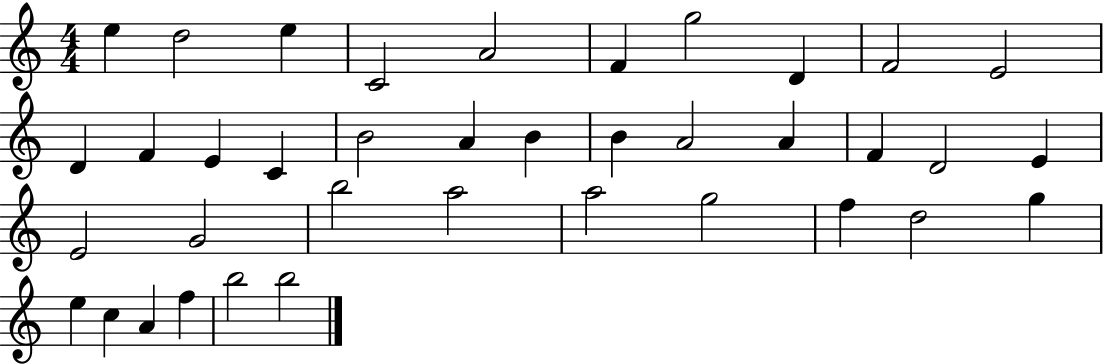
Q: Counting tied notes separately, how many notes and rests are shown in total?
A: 38